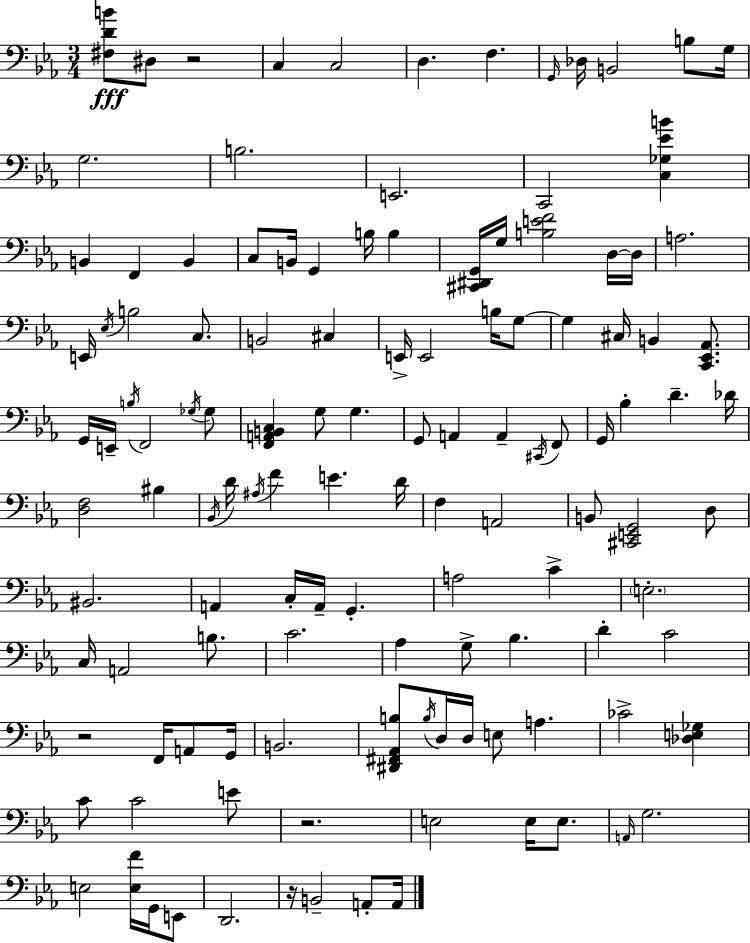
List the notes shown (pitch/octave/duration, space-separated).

[F#3,D4,B4]/e D#3/e R/h C3/q C3/h D3/q. F3/q. {G2/s} Db3/s B2/h B3/e G3/s G3/h. B3/h. E2/h. C2/h [C3,Gb3,Eb4,B4]/q B2/q F2/q B2/q C3/e B2/s G2/q B3/s B3/q [C#2,D#2,G2]/s G3/s [B3,E4,F4]/h D3/s D3/s A3/h. E2/s {Eb3/s} B3/h C3/e. B2/h C#3/q E2/s E2/h B3/s G3/e G3/q C#3/s B2/q [C2,Eb2,Ab2]/e. G2/s E2/s {B3/s} F2/h {Gb3/s} Gb3/e [F2,A2,B2,C3]/q G3/e G3/q. G2/e A2/q A2/q {C#2/s} F2/e G2/s Bb3/q D4/q. Db4/s [D3,F3]/h B#3/q {Bb2/s} D4/s {A#3/s} F4/q E4/q. D4/s F3/q A2/h B2/e [C#2,E2,G2]/h D3/e B#2/h. A2/q C3/s A2/s G2/q. A3/h C4/q E3/h. C3/s A2/h B3/e. C4/h. Ab3/q G3/e Bb3/q. D4/q C4/h R/h F2/s A2/e G2/s B2/h. [D#2,F#2,Ab2,B3]/e {B3/s} D3/s D3/s E3/e A3/q. Cb4/h [Db3,E3,Gb3]/q C4/e C4/h E4/e R/h. E3/h E3/s E3/e. {A2/s} G3/h. E3/h [E3,F4]/s G2/s E2/e D2/h. R/s B2/h A2/e A2/s